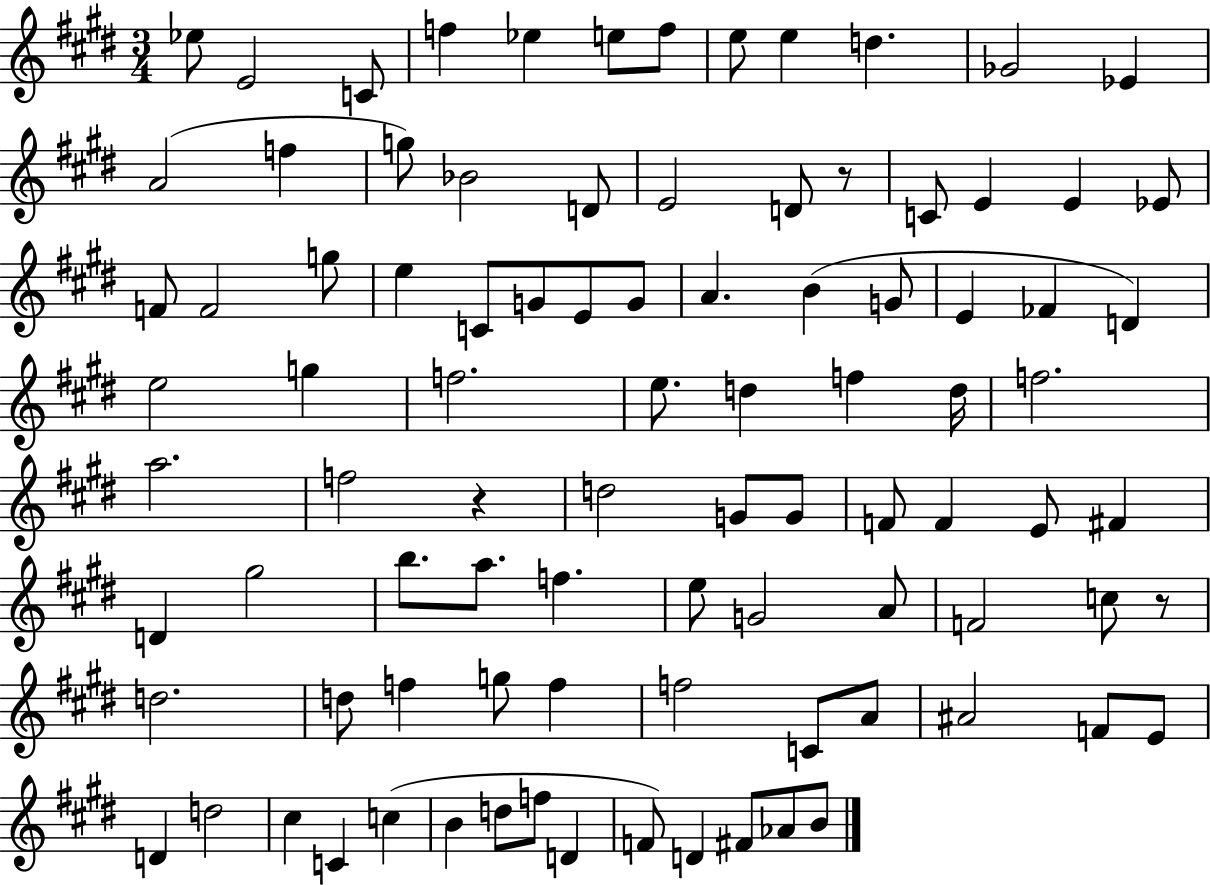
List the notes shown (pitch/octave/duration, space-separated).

Eb5/e E4/h C4/e F5/q Eb5/q E5/e F5/e E5/e E5/q D5/q. Gb4/h Eb4/q A4/h F5/q G5/e Bb4/h D4/e E4/h D4/e R/e C4/e E4/q E4/q Eb4/e F4/e F4/h G5/e E5/q C4/e G4/e E4/e G4/e A4/q. B4/q G4/e E4/q Fb4/q D4/q E5/h G5/q F5/h. E5/e. D5/q F5/q D5/s F5/h. A5/h. F5/h R/q D5/h G4/e G4/e F4/e F4/q E4/e F#4/q D4/q G#5/h B5/e. A5/e. F5/q. E5/e G4/h A4/e F4/h C5/e R/e D5/h. D5/e F5/q G5/e F5/q F5/h C4/e A4/e A#4/h F4/e E4/e D4/q D5/h C#5/q C4/q C5/q B4/q D5/e F5/e D4/q F4/e D4/q F#4/e Ab4/e B4/e